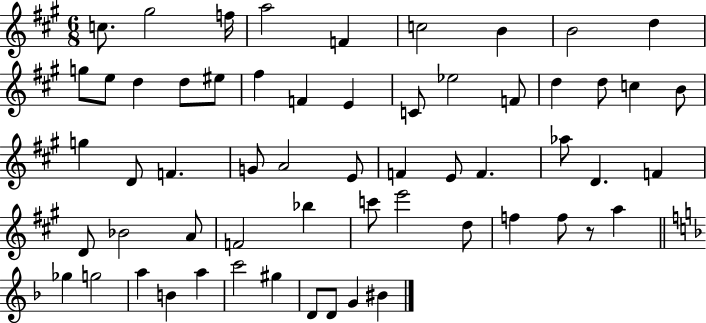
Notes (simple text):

C5/e. G#5/h F5/s A5/h F4/q C5/h B4/q B4/h D5/q G5/e E5/e D5/q D5/e E#5/e F#5/q F4/q E4/q C4/e Eb5/h F4/e D5/q D5/e C5/q B4/e G5/q D4/e F4/q. G4/e A4/h E4/e F4/q E4/e F4/q. Ab5/e D4/q. F4/q D4/e Bb4/h A4/e F4/h Bb5/q C6/e E6/h D5/e F5/q F5/e R/e A5/q Gb5/q G5/h A5/q B4/q A5/q C6/h G#5/q D4/e D4/e G4/q B#4/q